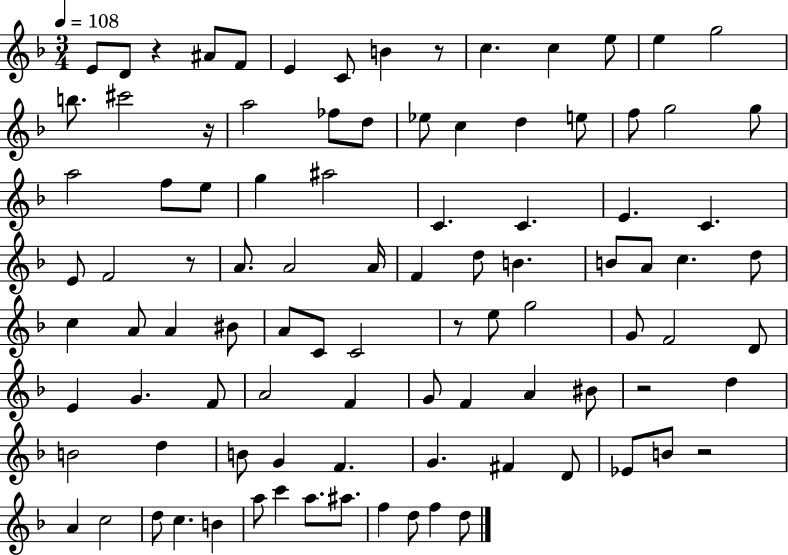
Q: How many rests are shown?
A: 7